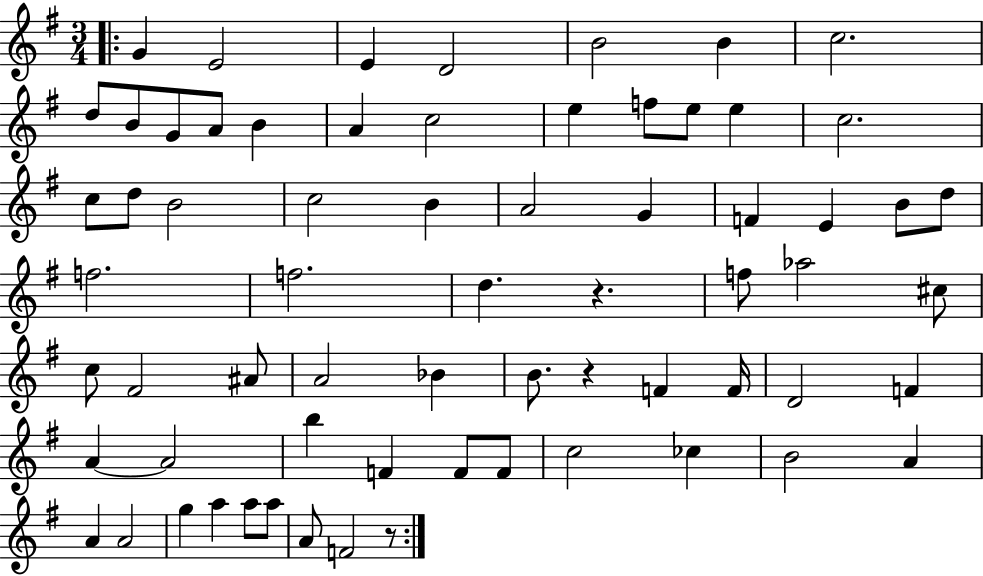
G4/q E4/h E4/q D4/h B4/h B4/q C5/h. D5/e B4/e G4/e A4/e B4/q A4/q C5/h E5/q F5/e E5/e E5/q C5/h. C5/e D5/e B4/h C5/h B4/q A4/h G4/q F4/q E4/q B4/e D5/e F5/h. F5/h. D5/q. R/q. F5/e Ab5/h C#5/e C5/e F#4/h A#4/e A4/h Bb4/q B4/e. R/q F4/q F4/s D4/h F4/q A4/q A4/h B5/q F4/q F4/e F4/e C5/h Cb5/q B4/h A4/q A4/q A4/h G5/q A5/q A5/e A5/e A4/e F4/h R/e